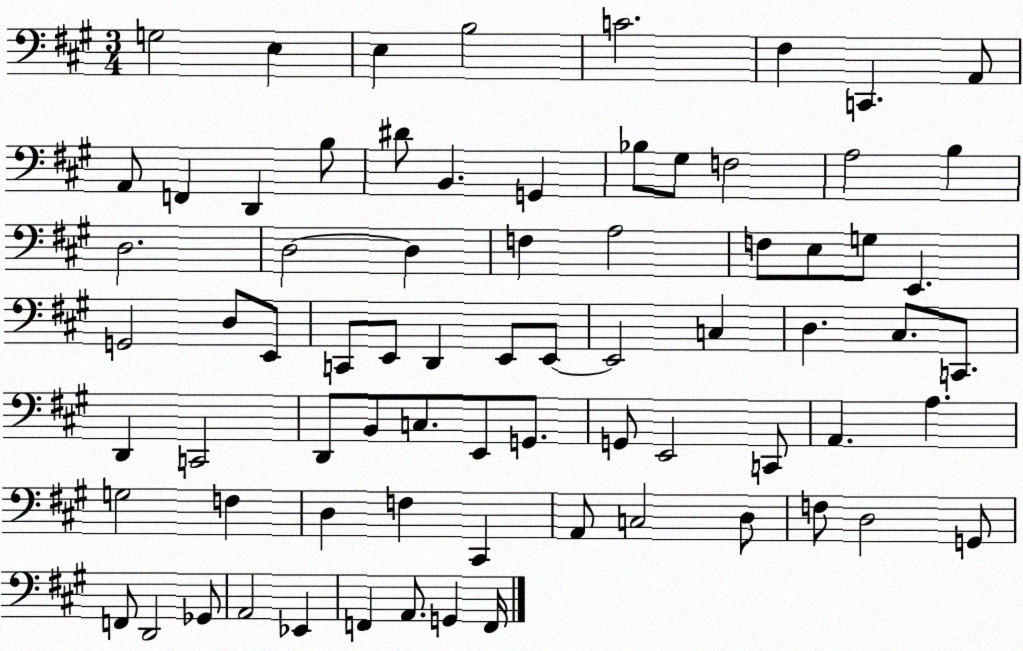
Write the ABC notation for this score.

X:1
T:
M:3/4
L:1/8
K:A clef=bass
=G,4 E,2 | E,2 B,4 | =C6 | F,2 =C,,3 A,, |
A,, =F,,2 D,,2 B, | ^D B,,3 =G,,2 | _B, G, =F,4 | A,4 B,2 |
D,6 | D,4- D,2 | =F,2 A,4 | =F, E, =G, E,,3 |
=G,,4 D, E,, | =C,, E,, D,,2 E,, E,,- | E,,4 =C,2 | D,3 C,3/2 =C,,3/2 |
D,,2 =C,,4 | D,, B,, =C,3/2 E,, =G,,3/2 | =G,, E,,4 =C,, | A,,3 A,3 |
=G,4 =F,2 | D,2 =F,2 C,,2 | A,, =C,4 D, | =F, D,4 =G,, |
=F,, D,,4 _G,, | A,,4 _E,,2 | =F,,2 A,,3/2 =G,,2 =F,,/2 |]